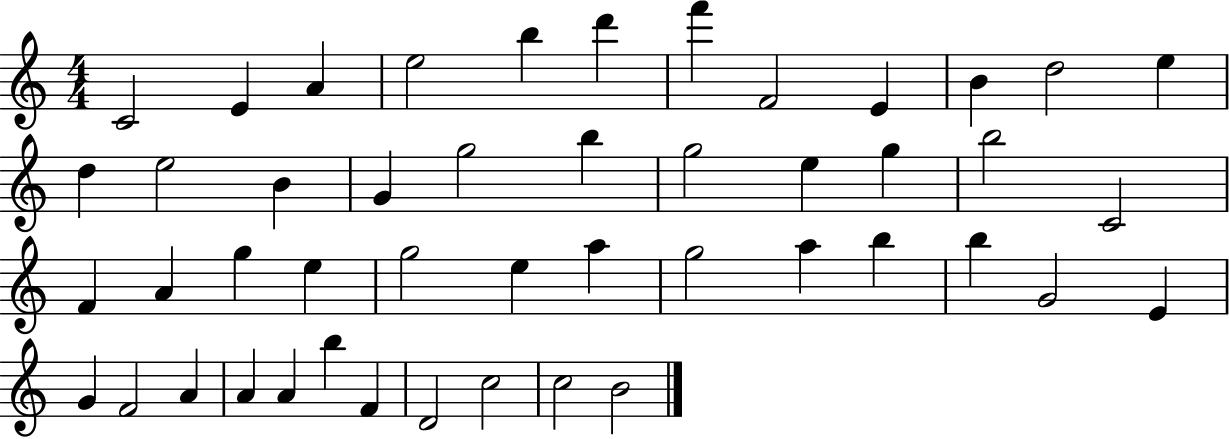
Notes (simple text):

C4/h E4/q A4/q E5/h B5/q D6/q F6/q F4/h E4/q B4/q D5/h E5/q D5/q E5/h B4/q G4/q G5/h B5/q G5/h E5/q G5/q B5/h C4/h F4/q A4/q G5/q E5/q G5/h E5/q A5/q G5/h A5/q B5/q B5/q G4/h E4/q G4/q F4/h A4/q A4/q A4/q B5/q F4/q D4/h C5/h C5/h B4/h